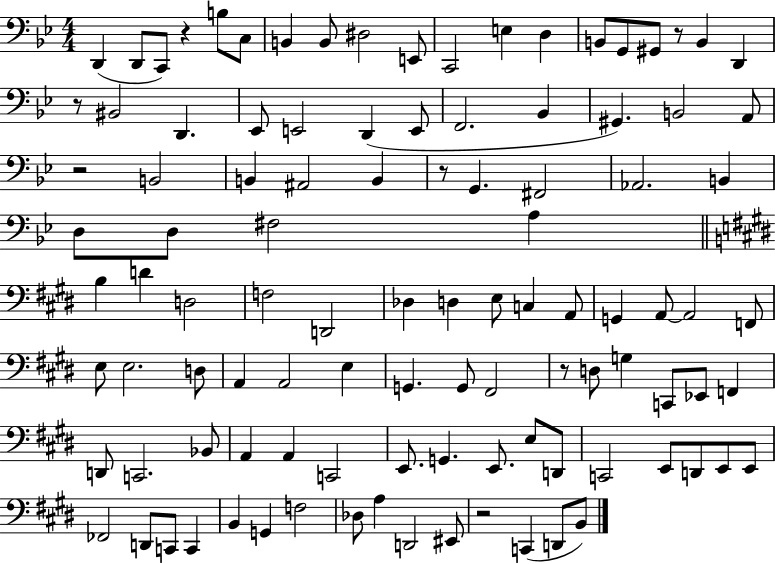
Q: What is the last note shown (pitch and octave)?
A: B2